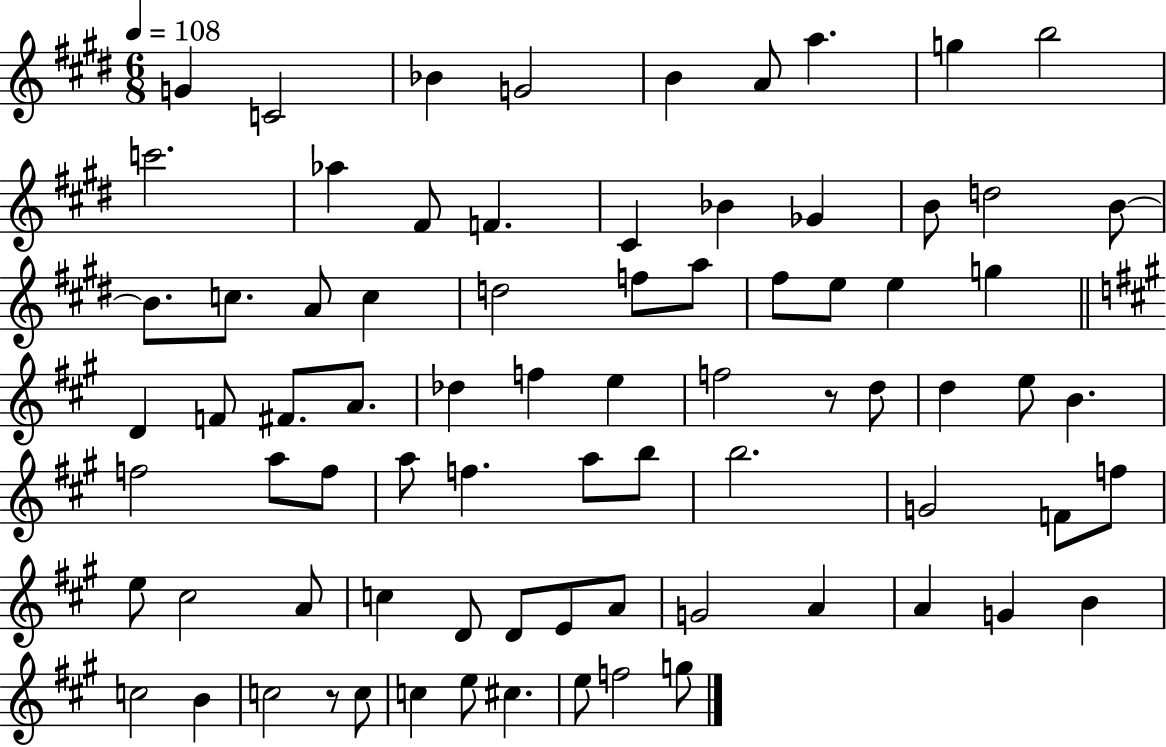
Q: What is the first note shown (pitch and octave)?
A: G4